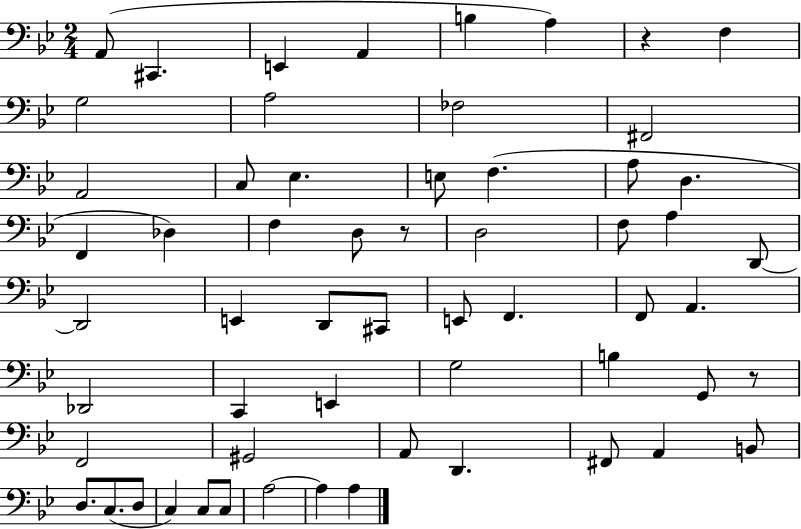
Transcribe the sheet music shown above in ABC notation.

X:1
T:
M:2/4
L:1/8
K:Bb clef=bass
(A,, ^C,,3 | =E,,2 A,,2 | =B,2 A,2) | z2 F,2 |
G,4 | A,4 | _F,4 | ^F,,4 |
A,,4 | C, E,3 | =E, (F,3 | A, D,3 |
F,,2 _D,2) | F,2 D, z | D,4 | F, A,2 D,,- |
D,,4 | =E,,2 D,, ^C,, | =E,, F,,3 | F,, A,,3 |
_D,,4 | C,,2 =E,,2 | G,4 | =B,2 G,, z |
F,,4 | ^G,,4 | A,, D,,3 | ^F,, A,,2 =B,, |
D,3/2 (C,3/2 D, | C,2) C, C, | A,4- | A,2 A,2 |]